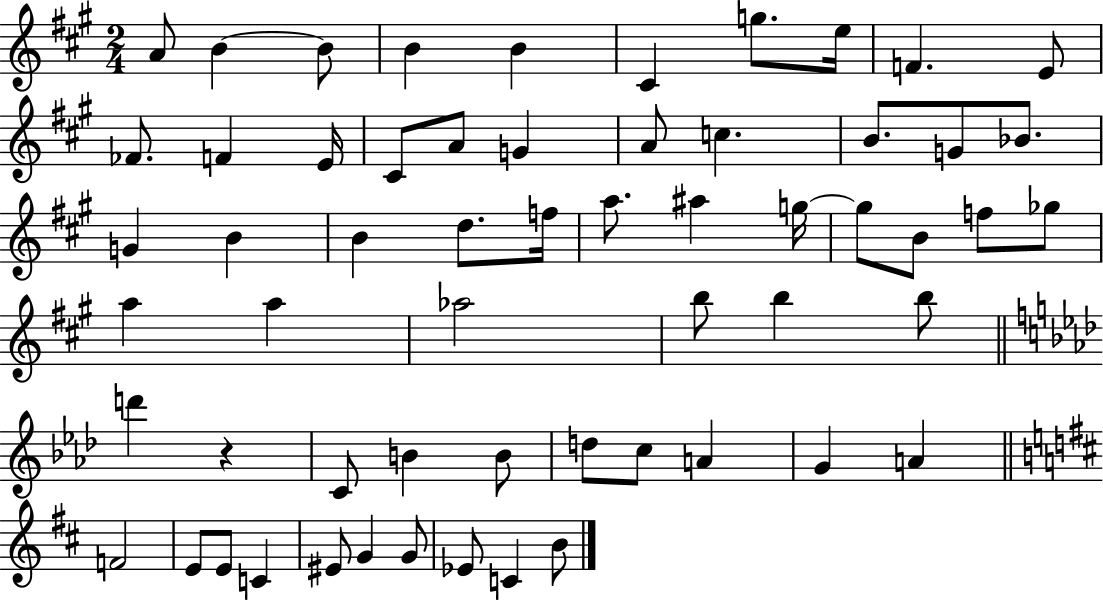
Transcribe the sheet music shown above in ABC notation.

X:1
T:
M:2/4
L:1/8
K:A
A B2- B | B2 B2 | C2 =g3/2 e/2 | =F3 E |
_F3/2 =F2 E/2 | C A =G2 | A =c3 | B3/2 =G _B3/2 |
=G2 B2 | B2 d3/2 =f/2 | a3/2 ^a2 =g/2- | =g B =f _g |
a2 a2 | _a4 | b b2 b ||
K:Fm
=d'2 z2 | C =B2 =B | =d c =A2 | G2 =A2 ||
K:D
=F4 | E E =C2 | ^E G2 G | _E =C2 B |]